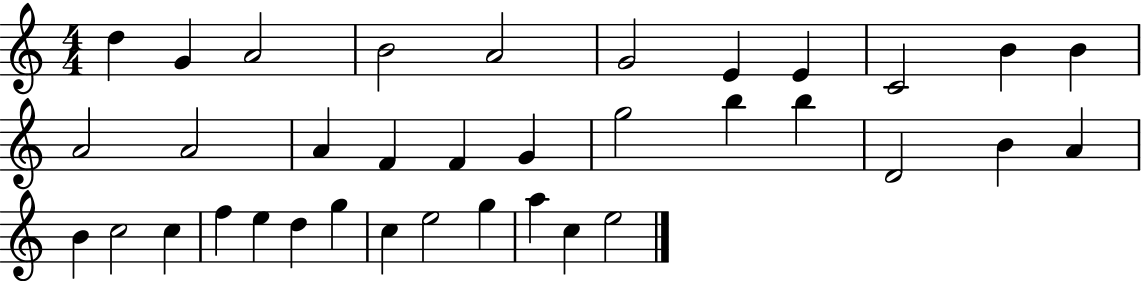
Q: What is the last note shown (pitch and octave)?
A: E5